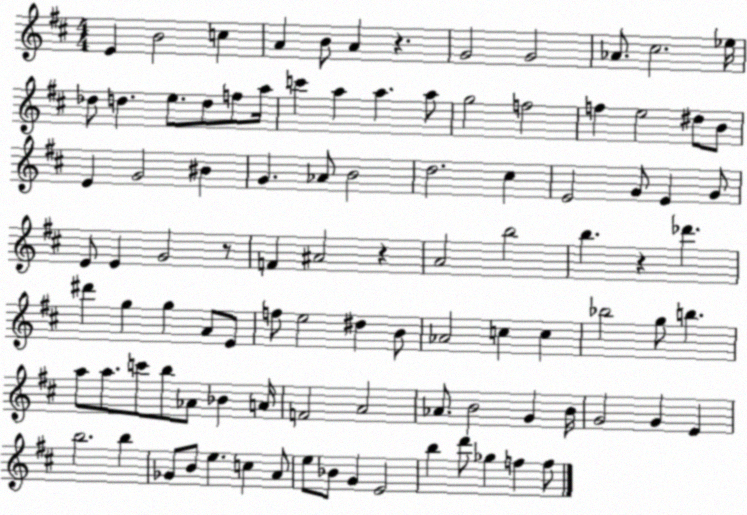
X:1
T:
M:4/4
L:1/8
K:D
E2 B4 =c2 | A2 B A2 z3 | G4 G4 | _A3/2 c6 _e/2 |
_d =d3 e3/2 =d =f a/2 | =c'2 a2 a3 a | g4 =f4 | =f2 e4 ^d B |
E2 G4 ^B2 | G3 _A B4 | d6 c2 | E4 G E2 G |
E E2 G4 z | =F2 ^A4 z2 | A4 b4 | b3 z2 _d'3 |
^d'2 g2 g2 A E | =f e4 ^d2 B | _A4 =c2 =c2 | _b4 g =b3 |
a a3/2 =c' b _A _B2 =A/2 | =F4 A4 | _A3/2 B4 G2 B/2 | G4 G2 E2 |
b6 b2 | _G B e3 =c2 A | e _B G2 E4 | b2 d' _g2 =f2 =f |]